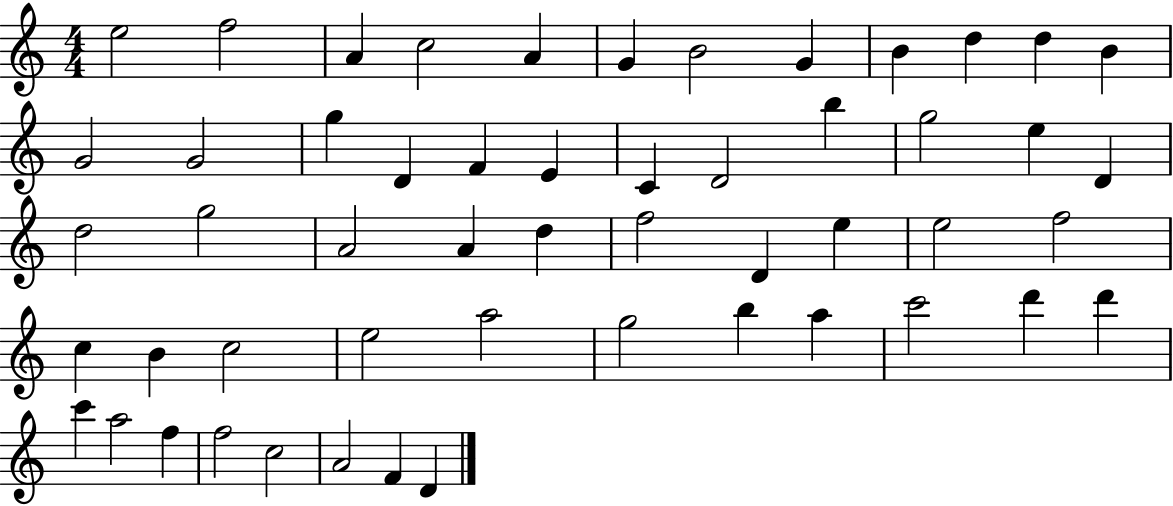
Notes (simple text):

E5/h F5/h A4/q C5/h A4/q G4/q B4/h G4/q B4/q D5/q D5/q B4/q G4/h G4/h G5/q D4/q F4/q E4/q C4/q D4/h B5/q G5/h E5/q D4/q D5/h G5/h A4/h A4/q D5/q F5/h D4/q E5/q E5/h F5/h C5/q B4/q C5/h E5/h A5/h G5/h B5/q A5/q C6/h D6/q D6/q C6/q A5/h F5/q F5/h C5/h A4/h F4/q D4/q